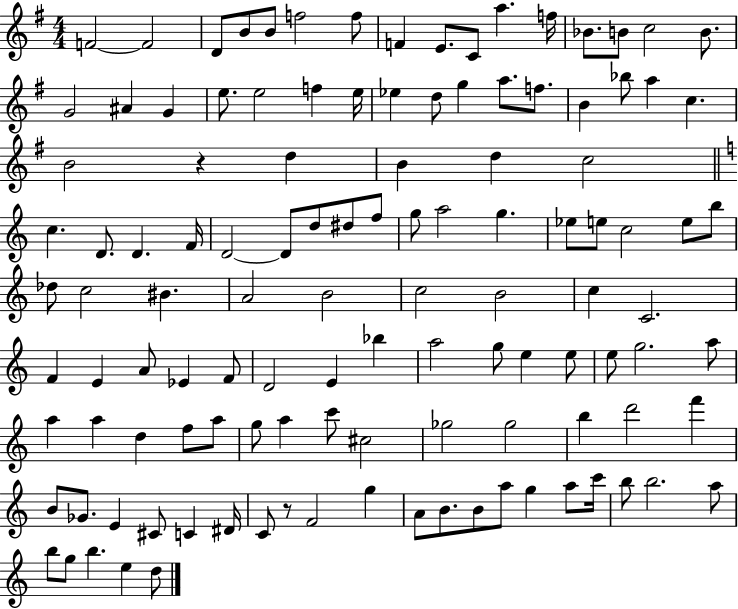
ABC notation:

X:1
T:
M:4/4
L:1/8
K:G
=F4- =F4 | D B B =f4 =f | =F2 E3/2 C a3 =f/2 | _B3/2 =B c4 =B3/2 |
G4 ^A2 G2 | e3/2 e4 =f2 e/2 | _e2 d g2 a3/2 =f3/2 | B2 _b a2 c3 |
B4 z2 d2 | B2 d2 c4 ||
K:Am
c3 D3/2 D3 F/2 | D4- D d ^d f | g a4 g3 | _e =e c4 =e b |
_d c4 ^B3 | A4 B4 | c4 B4 | c2 C6 |
F2 E2 A _E2 F | D4 E2 _b2 | a4 g e2 e | e g6 a |
a2 a2 d2 f a | g a2 c' ^c4 | _g4 _g4 | b2 d'4 f'2 |
B _G3/2 E2 ^C =C2 ^D/2 | C z F4 g2 | A B3/2 B a g2 a c'/2 | b b6 a |
b g b3 e2 d |]